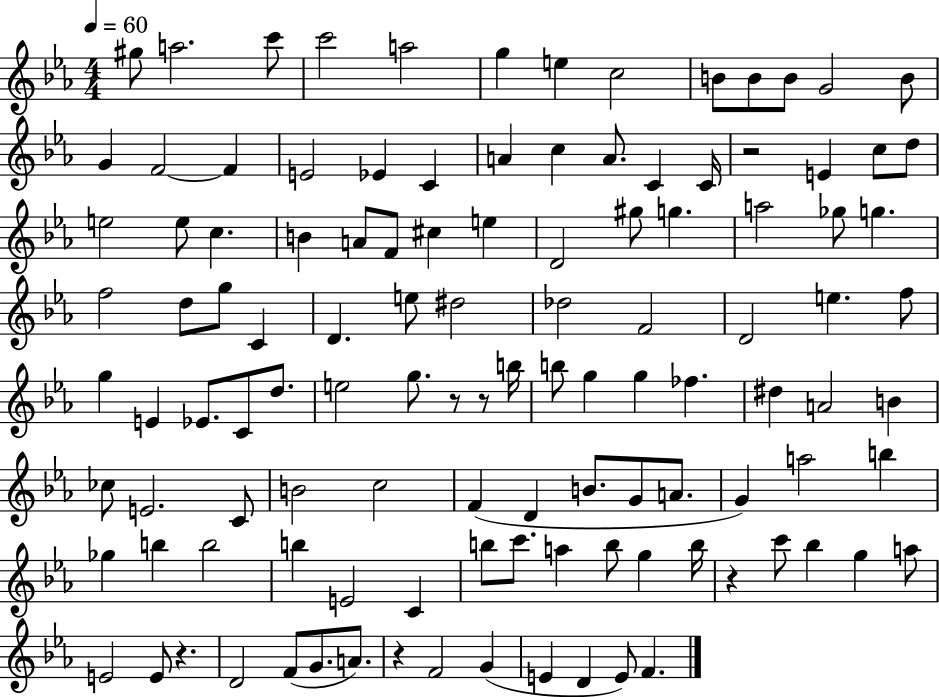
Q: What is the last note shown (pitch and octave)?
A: F4